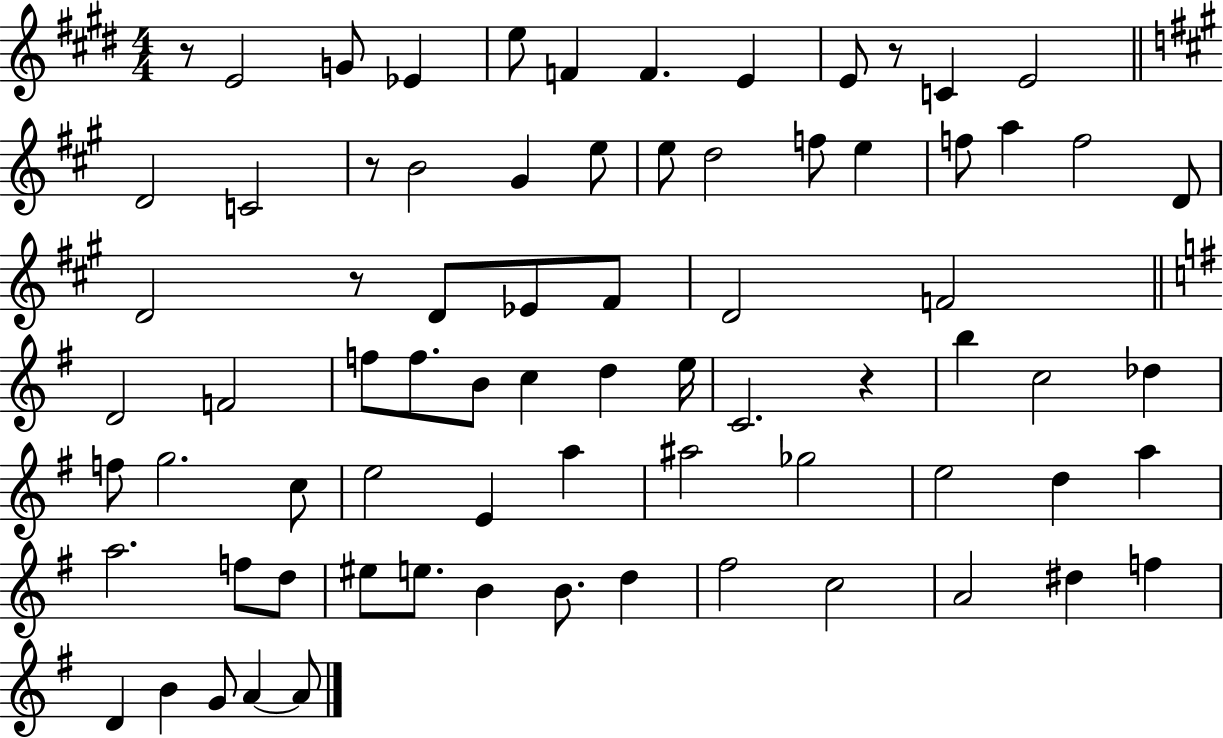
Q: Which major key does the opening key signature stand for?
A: E major